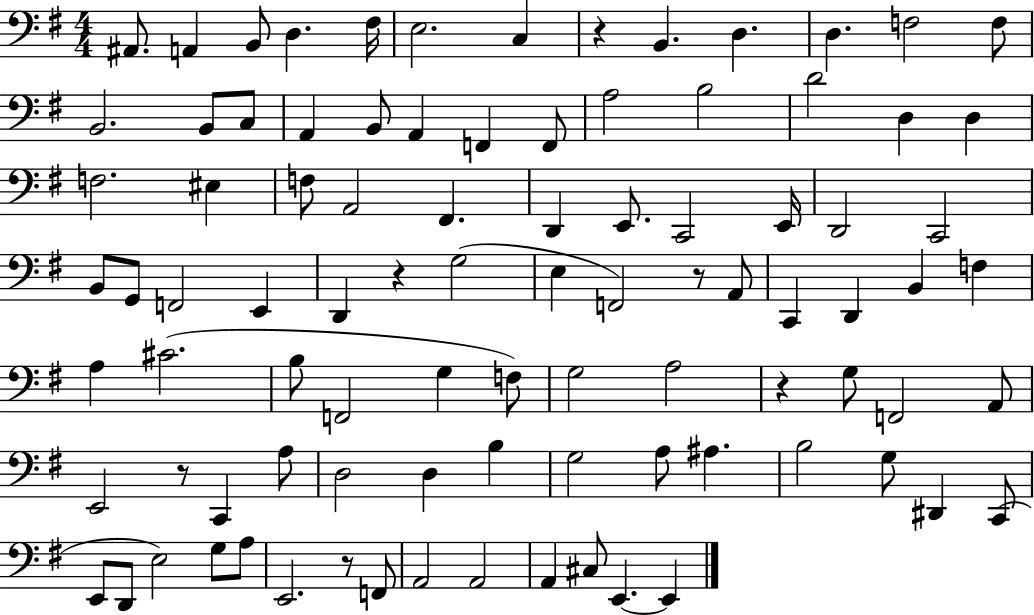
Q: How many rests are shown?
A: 6